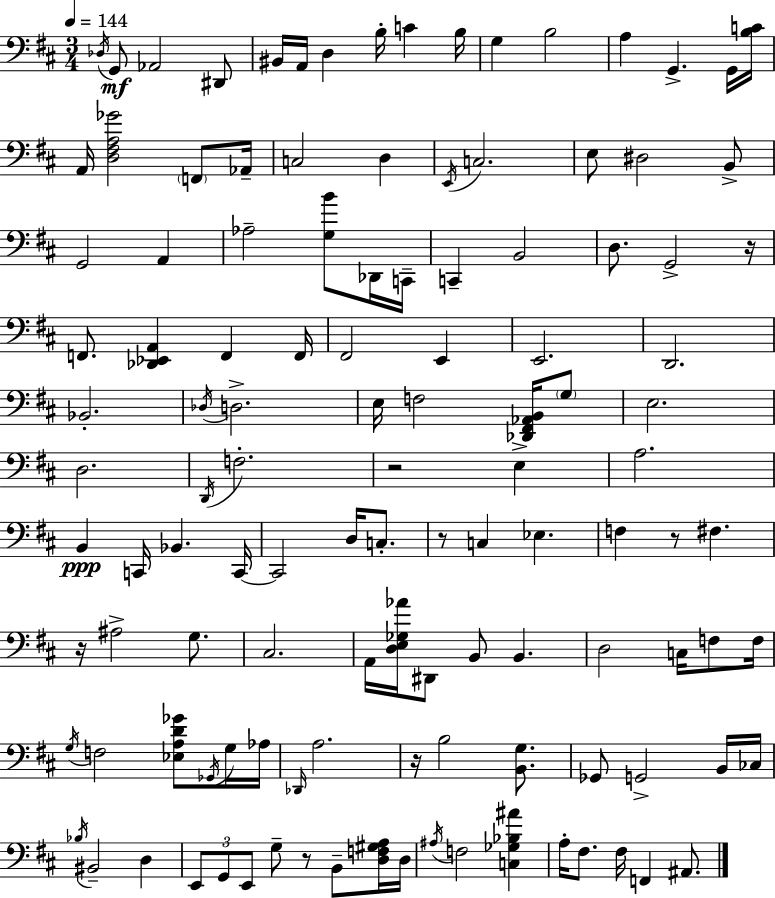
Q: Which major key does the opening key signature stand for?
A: D major